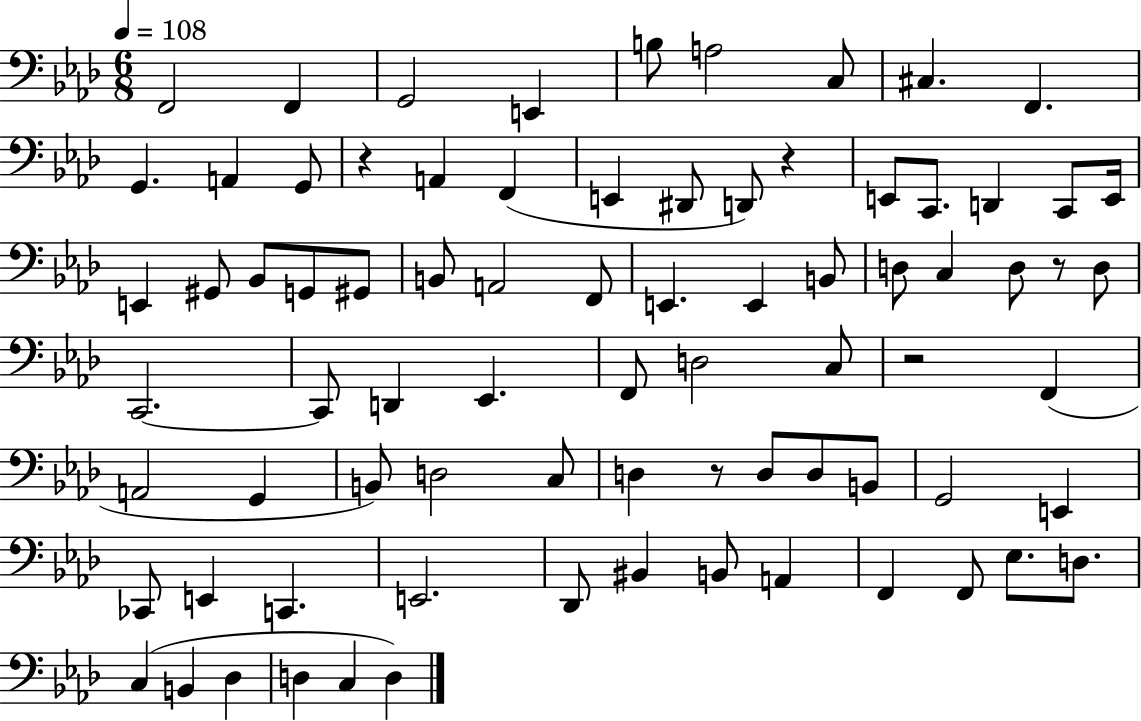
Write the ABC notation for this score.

X:1
T:
M:6/8
L:1/8
Q:1/4=108
K:Ab clef=bass
F,,4 F,,2 | G,,4 =E,,2 | =B, =A,4 C, | ^C,3 F,,3 |
G,,3 =A,,2 G,, | z2 =A,,2 (F,,2 | =E,,2 ^D,, =D,,) z2 | =E,, C,,3/2 =D,,2 C,, =E,,/2 |
=E,,2 ^G,, B,, =G,, ^G,, | =B,, =A,,4 F,, | =E,,3 =E,,2 =B,, | =D, C,2 =D, z =D, |
C,,6- | C,, =D,,2 E,,3 | F,, =D,4 C, | z4 (F,,2 |
=A,,4 G,,2 | =B,,) =D,4 C, | =D,2 z =D, =D, =B,, | G,,4 =E,,2 |
_C,, =E,,2 =C,,3 | =E,,6 | D,, ^B,,2 =B,, =A,,2 | F,,2 F,, E,3/2 =D,3/2 |
(C,2 =B,,2 D,2 | =D,2 C,2 =D,2) |]